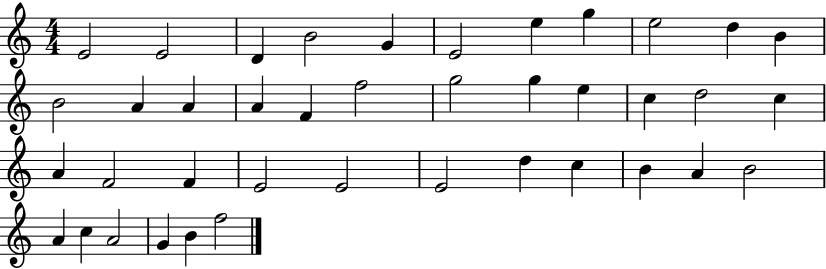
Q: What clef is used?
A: treble